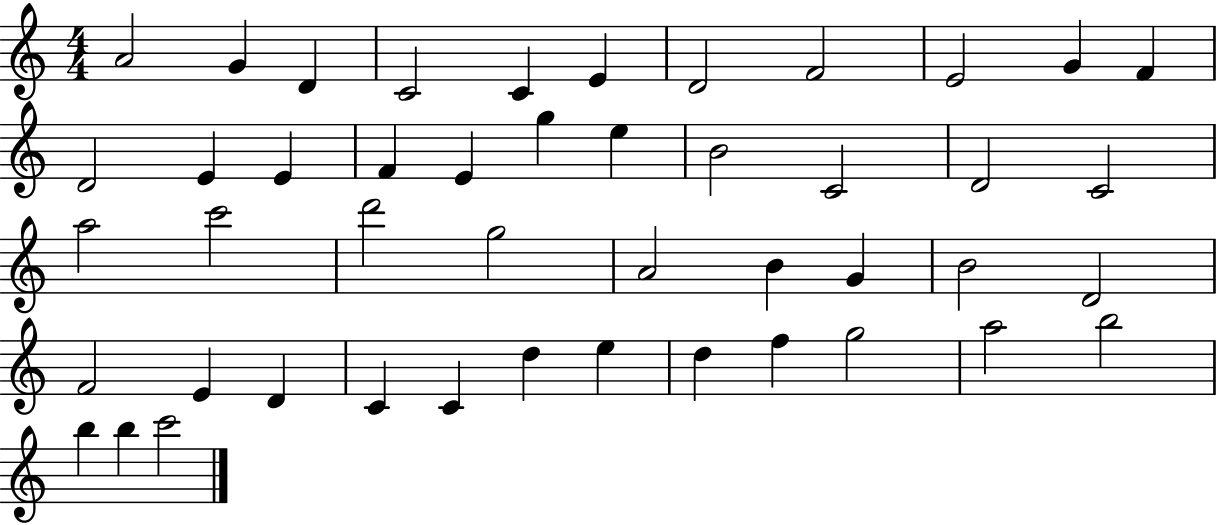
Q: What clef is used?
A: treble